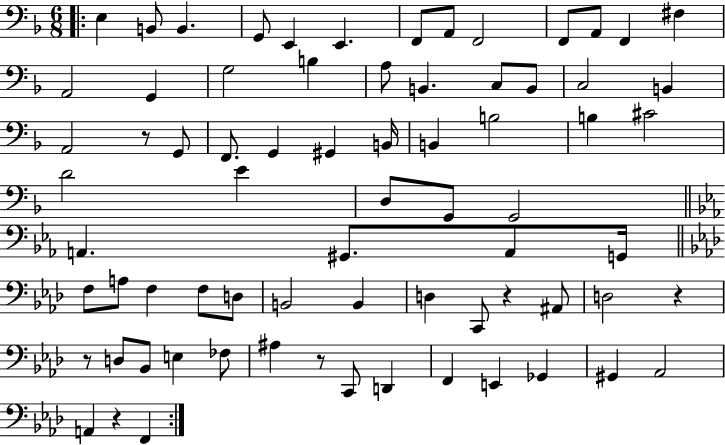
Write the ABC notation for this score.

X:1
T:
M:6/8
L:1/8
K:F clef=bass
|: E,2 =B,, =B,,3 | G,, E,,2 E,,3 | F,, A,, F,,4 | F,, A,, F,,2 ^F,2 |
A,,4 G,,2 | G,4 =B,2 | A, =B,,3 C, =B,, | C,4 =B,,2 |
A,,4 z G,, | F,,3/2 G,,2 ^G,,2 =B,,/2 | =B,,2 =B,4 | =B,2 ^C4 |
D4 E2 | D, G,, G,,4 ||
K:Eb clef=bass
=A,,3 ^G,,3/2 =A,, =G,,/2 ||
K:Fm clef=bass
F, =A, F,2 F, =D, | =B,,4 =B,,2 | =D,2 C,, z2 ^A,, | =D,4 z2 |
z =D, B,, =E,2 _F, | ^A,2 z C,, =D,,2 | F,,2 =E,,2 _G,,2 | ^G,,2 A,,4 |
=A,,2 z2 F,,2 :|